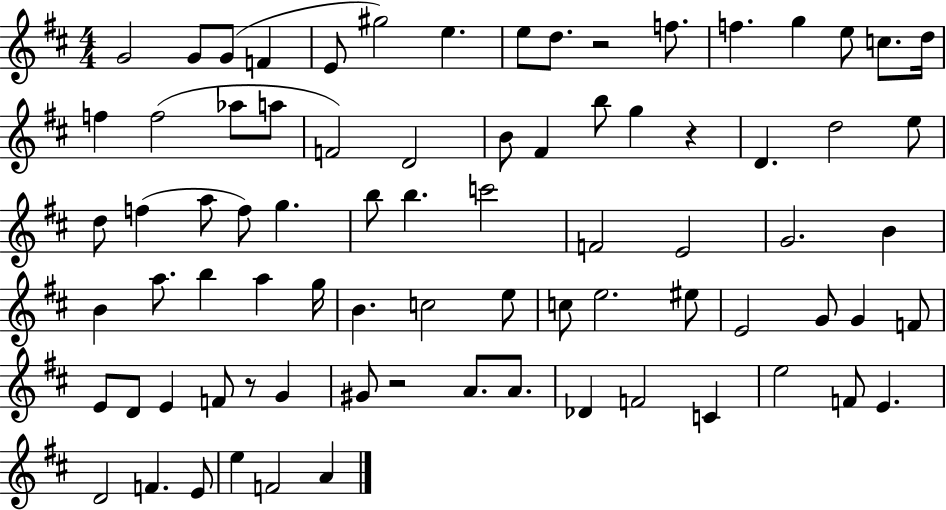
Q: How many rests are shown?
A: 4